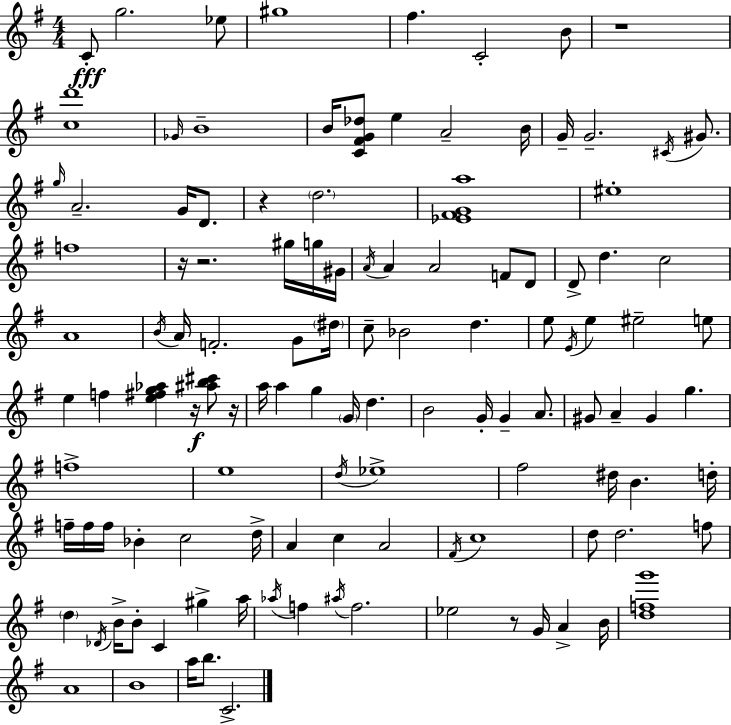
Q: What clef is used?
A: treble